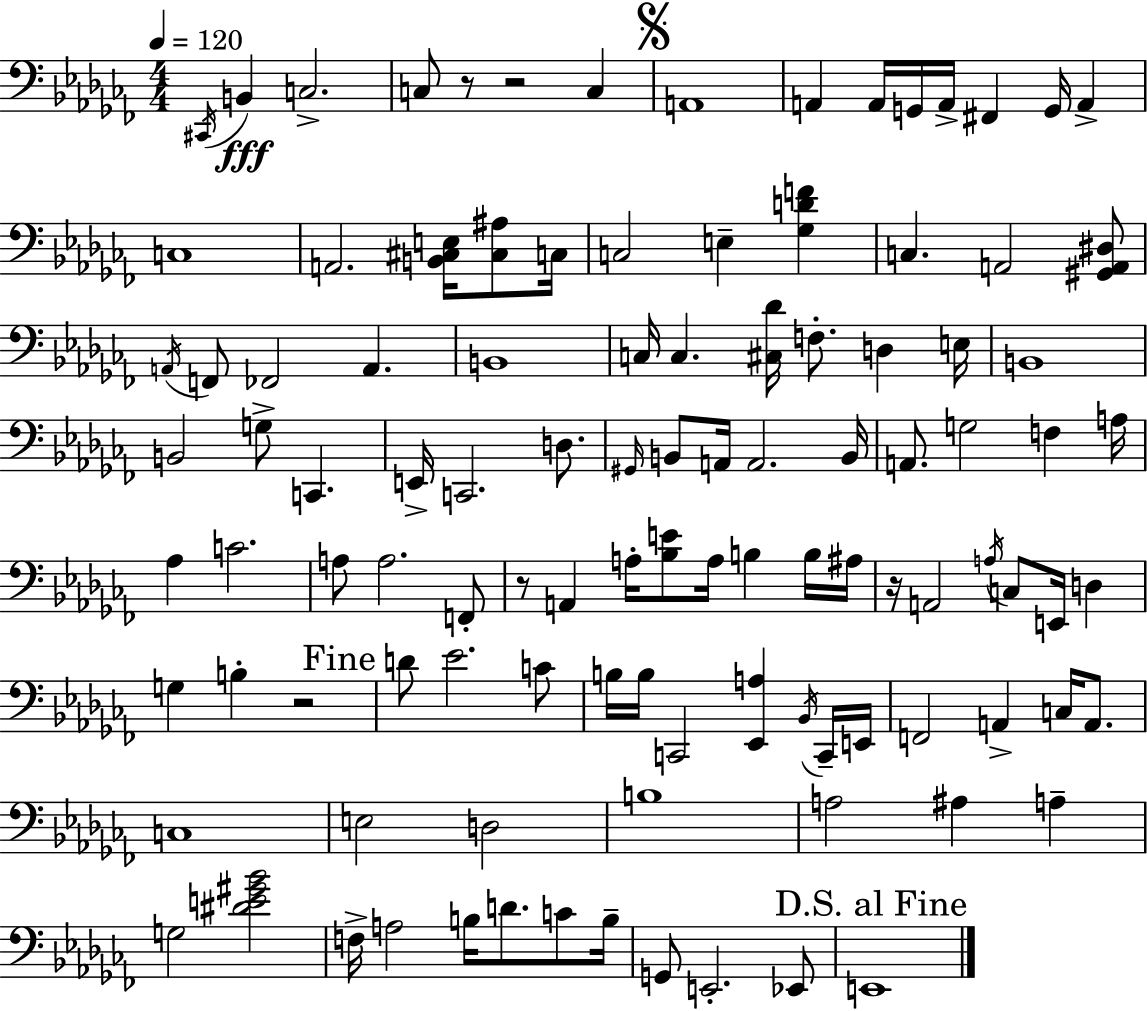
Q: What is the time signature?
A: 4/4